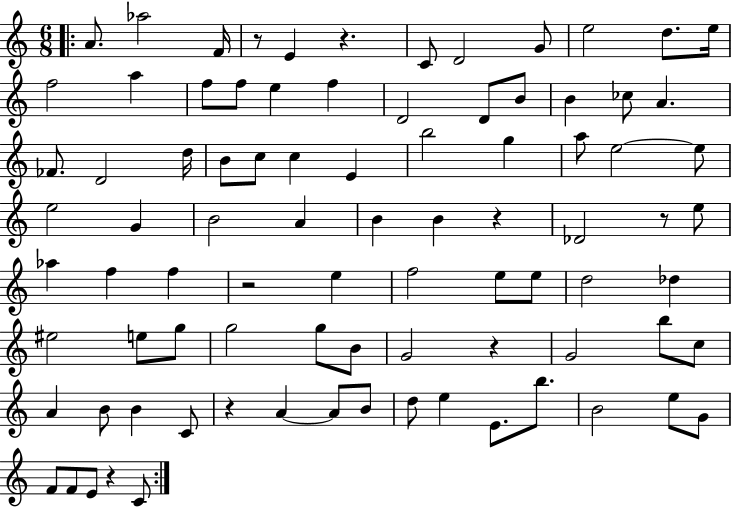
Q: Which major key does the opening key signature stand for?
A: C major